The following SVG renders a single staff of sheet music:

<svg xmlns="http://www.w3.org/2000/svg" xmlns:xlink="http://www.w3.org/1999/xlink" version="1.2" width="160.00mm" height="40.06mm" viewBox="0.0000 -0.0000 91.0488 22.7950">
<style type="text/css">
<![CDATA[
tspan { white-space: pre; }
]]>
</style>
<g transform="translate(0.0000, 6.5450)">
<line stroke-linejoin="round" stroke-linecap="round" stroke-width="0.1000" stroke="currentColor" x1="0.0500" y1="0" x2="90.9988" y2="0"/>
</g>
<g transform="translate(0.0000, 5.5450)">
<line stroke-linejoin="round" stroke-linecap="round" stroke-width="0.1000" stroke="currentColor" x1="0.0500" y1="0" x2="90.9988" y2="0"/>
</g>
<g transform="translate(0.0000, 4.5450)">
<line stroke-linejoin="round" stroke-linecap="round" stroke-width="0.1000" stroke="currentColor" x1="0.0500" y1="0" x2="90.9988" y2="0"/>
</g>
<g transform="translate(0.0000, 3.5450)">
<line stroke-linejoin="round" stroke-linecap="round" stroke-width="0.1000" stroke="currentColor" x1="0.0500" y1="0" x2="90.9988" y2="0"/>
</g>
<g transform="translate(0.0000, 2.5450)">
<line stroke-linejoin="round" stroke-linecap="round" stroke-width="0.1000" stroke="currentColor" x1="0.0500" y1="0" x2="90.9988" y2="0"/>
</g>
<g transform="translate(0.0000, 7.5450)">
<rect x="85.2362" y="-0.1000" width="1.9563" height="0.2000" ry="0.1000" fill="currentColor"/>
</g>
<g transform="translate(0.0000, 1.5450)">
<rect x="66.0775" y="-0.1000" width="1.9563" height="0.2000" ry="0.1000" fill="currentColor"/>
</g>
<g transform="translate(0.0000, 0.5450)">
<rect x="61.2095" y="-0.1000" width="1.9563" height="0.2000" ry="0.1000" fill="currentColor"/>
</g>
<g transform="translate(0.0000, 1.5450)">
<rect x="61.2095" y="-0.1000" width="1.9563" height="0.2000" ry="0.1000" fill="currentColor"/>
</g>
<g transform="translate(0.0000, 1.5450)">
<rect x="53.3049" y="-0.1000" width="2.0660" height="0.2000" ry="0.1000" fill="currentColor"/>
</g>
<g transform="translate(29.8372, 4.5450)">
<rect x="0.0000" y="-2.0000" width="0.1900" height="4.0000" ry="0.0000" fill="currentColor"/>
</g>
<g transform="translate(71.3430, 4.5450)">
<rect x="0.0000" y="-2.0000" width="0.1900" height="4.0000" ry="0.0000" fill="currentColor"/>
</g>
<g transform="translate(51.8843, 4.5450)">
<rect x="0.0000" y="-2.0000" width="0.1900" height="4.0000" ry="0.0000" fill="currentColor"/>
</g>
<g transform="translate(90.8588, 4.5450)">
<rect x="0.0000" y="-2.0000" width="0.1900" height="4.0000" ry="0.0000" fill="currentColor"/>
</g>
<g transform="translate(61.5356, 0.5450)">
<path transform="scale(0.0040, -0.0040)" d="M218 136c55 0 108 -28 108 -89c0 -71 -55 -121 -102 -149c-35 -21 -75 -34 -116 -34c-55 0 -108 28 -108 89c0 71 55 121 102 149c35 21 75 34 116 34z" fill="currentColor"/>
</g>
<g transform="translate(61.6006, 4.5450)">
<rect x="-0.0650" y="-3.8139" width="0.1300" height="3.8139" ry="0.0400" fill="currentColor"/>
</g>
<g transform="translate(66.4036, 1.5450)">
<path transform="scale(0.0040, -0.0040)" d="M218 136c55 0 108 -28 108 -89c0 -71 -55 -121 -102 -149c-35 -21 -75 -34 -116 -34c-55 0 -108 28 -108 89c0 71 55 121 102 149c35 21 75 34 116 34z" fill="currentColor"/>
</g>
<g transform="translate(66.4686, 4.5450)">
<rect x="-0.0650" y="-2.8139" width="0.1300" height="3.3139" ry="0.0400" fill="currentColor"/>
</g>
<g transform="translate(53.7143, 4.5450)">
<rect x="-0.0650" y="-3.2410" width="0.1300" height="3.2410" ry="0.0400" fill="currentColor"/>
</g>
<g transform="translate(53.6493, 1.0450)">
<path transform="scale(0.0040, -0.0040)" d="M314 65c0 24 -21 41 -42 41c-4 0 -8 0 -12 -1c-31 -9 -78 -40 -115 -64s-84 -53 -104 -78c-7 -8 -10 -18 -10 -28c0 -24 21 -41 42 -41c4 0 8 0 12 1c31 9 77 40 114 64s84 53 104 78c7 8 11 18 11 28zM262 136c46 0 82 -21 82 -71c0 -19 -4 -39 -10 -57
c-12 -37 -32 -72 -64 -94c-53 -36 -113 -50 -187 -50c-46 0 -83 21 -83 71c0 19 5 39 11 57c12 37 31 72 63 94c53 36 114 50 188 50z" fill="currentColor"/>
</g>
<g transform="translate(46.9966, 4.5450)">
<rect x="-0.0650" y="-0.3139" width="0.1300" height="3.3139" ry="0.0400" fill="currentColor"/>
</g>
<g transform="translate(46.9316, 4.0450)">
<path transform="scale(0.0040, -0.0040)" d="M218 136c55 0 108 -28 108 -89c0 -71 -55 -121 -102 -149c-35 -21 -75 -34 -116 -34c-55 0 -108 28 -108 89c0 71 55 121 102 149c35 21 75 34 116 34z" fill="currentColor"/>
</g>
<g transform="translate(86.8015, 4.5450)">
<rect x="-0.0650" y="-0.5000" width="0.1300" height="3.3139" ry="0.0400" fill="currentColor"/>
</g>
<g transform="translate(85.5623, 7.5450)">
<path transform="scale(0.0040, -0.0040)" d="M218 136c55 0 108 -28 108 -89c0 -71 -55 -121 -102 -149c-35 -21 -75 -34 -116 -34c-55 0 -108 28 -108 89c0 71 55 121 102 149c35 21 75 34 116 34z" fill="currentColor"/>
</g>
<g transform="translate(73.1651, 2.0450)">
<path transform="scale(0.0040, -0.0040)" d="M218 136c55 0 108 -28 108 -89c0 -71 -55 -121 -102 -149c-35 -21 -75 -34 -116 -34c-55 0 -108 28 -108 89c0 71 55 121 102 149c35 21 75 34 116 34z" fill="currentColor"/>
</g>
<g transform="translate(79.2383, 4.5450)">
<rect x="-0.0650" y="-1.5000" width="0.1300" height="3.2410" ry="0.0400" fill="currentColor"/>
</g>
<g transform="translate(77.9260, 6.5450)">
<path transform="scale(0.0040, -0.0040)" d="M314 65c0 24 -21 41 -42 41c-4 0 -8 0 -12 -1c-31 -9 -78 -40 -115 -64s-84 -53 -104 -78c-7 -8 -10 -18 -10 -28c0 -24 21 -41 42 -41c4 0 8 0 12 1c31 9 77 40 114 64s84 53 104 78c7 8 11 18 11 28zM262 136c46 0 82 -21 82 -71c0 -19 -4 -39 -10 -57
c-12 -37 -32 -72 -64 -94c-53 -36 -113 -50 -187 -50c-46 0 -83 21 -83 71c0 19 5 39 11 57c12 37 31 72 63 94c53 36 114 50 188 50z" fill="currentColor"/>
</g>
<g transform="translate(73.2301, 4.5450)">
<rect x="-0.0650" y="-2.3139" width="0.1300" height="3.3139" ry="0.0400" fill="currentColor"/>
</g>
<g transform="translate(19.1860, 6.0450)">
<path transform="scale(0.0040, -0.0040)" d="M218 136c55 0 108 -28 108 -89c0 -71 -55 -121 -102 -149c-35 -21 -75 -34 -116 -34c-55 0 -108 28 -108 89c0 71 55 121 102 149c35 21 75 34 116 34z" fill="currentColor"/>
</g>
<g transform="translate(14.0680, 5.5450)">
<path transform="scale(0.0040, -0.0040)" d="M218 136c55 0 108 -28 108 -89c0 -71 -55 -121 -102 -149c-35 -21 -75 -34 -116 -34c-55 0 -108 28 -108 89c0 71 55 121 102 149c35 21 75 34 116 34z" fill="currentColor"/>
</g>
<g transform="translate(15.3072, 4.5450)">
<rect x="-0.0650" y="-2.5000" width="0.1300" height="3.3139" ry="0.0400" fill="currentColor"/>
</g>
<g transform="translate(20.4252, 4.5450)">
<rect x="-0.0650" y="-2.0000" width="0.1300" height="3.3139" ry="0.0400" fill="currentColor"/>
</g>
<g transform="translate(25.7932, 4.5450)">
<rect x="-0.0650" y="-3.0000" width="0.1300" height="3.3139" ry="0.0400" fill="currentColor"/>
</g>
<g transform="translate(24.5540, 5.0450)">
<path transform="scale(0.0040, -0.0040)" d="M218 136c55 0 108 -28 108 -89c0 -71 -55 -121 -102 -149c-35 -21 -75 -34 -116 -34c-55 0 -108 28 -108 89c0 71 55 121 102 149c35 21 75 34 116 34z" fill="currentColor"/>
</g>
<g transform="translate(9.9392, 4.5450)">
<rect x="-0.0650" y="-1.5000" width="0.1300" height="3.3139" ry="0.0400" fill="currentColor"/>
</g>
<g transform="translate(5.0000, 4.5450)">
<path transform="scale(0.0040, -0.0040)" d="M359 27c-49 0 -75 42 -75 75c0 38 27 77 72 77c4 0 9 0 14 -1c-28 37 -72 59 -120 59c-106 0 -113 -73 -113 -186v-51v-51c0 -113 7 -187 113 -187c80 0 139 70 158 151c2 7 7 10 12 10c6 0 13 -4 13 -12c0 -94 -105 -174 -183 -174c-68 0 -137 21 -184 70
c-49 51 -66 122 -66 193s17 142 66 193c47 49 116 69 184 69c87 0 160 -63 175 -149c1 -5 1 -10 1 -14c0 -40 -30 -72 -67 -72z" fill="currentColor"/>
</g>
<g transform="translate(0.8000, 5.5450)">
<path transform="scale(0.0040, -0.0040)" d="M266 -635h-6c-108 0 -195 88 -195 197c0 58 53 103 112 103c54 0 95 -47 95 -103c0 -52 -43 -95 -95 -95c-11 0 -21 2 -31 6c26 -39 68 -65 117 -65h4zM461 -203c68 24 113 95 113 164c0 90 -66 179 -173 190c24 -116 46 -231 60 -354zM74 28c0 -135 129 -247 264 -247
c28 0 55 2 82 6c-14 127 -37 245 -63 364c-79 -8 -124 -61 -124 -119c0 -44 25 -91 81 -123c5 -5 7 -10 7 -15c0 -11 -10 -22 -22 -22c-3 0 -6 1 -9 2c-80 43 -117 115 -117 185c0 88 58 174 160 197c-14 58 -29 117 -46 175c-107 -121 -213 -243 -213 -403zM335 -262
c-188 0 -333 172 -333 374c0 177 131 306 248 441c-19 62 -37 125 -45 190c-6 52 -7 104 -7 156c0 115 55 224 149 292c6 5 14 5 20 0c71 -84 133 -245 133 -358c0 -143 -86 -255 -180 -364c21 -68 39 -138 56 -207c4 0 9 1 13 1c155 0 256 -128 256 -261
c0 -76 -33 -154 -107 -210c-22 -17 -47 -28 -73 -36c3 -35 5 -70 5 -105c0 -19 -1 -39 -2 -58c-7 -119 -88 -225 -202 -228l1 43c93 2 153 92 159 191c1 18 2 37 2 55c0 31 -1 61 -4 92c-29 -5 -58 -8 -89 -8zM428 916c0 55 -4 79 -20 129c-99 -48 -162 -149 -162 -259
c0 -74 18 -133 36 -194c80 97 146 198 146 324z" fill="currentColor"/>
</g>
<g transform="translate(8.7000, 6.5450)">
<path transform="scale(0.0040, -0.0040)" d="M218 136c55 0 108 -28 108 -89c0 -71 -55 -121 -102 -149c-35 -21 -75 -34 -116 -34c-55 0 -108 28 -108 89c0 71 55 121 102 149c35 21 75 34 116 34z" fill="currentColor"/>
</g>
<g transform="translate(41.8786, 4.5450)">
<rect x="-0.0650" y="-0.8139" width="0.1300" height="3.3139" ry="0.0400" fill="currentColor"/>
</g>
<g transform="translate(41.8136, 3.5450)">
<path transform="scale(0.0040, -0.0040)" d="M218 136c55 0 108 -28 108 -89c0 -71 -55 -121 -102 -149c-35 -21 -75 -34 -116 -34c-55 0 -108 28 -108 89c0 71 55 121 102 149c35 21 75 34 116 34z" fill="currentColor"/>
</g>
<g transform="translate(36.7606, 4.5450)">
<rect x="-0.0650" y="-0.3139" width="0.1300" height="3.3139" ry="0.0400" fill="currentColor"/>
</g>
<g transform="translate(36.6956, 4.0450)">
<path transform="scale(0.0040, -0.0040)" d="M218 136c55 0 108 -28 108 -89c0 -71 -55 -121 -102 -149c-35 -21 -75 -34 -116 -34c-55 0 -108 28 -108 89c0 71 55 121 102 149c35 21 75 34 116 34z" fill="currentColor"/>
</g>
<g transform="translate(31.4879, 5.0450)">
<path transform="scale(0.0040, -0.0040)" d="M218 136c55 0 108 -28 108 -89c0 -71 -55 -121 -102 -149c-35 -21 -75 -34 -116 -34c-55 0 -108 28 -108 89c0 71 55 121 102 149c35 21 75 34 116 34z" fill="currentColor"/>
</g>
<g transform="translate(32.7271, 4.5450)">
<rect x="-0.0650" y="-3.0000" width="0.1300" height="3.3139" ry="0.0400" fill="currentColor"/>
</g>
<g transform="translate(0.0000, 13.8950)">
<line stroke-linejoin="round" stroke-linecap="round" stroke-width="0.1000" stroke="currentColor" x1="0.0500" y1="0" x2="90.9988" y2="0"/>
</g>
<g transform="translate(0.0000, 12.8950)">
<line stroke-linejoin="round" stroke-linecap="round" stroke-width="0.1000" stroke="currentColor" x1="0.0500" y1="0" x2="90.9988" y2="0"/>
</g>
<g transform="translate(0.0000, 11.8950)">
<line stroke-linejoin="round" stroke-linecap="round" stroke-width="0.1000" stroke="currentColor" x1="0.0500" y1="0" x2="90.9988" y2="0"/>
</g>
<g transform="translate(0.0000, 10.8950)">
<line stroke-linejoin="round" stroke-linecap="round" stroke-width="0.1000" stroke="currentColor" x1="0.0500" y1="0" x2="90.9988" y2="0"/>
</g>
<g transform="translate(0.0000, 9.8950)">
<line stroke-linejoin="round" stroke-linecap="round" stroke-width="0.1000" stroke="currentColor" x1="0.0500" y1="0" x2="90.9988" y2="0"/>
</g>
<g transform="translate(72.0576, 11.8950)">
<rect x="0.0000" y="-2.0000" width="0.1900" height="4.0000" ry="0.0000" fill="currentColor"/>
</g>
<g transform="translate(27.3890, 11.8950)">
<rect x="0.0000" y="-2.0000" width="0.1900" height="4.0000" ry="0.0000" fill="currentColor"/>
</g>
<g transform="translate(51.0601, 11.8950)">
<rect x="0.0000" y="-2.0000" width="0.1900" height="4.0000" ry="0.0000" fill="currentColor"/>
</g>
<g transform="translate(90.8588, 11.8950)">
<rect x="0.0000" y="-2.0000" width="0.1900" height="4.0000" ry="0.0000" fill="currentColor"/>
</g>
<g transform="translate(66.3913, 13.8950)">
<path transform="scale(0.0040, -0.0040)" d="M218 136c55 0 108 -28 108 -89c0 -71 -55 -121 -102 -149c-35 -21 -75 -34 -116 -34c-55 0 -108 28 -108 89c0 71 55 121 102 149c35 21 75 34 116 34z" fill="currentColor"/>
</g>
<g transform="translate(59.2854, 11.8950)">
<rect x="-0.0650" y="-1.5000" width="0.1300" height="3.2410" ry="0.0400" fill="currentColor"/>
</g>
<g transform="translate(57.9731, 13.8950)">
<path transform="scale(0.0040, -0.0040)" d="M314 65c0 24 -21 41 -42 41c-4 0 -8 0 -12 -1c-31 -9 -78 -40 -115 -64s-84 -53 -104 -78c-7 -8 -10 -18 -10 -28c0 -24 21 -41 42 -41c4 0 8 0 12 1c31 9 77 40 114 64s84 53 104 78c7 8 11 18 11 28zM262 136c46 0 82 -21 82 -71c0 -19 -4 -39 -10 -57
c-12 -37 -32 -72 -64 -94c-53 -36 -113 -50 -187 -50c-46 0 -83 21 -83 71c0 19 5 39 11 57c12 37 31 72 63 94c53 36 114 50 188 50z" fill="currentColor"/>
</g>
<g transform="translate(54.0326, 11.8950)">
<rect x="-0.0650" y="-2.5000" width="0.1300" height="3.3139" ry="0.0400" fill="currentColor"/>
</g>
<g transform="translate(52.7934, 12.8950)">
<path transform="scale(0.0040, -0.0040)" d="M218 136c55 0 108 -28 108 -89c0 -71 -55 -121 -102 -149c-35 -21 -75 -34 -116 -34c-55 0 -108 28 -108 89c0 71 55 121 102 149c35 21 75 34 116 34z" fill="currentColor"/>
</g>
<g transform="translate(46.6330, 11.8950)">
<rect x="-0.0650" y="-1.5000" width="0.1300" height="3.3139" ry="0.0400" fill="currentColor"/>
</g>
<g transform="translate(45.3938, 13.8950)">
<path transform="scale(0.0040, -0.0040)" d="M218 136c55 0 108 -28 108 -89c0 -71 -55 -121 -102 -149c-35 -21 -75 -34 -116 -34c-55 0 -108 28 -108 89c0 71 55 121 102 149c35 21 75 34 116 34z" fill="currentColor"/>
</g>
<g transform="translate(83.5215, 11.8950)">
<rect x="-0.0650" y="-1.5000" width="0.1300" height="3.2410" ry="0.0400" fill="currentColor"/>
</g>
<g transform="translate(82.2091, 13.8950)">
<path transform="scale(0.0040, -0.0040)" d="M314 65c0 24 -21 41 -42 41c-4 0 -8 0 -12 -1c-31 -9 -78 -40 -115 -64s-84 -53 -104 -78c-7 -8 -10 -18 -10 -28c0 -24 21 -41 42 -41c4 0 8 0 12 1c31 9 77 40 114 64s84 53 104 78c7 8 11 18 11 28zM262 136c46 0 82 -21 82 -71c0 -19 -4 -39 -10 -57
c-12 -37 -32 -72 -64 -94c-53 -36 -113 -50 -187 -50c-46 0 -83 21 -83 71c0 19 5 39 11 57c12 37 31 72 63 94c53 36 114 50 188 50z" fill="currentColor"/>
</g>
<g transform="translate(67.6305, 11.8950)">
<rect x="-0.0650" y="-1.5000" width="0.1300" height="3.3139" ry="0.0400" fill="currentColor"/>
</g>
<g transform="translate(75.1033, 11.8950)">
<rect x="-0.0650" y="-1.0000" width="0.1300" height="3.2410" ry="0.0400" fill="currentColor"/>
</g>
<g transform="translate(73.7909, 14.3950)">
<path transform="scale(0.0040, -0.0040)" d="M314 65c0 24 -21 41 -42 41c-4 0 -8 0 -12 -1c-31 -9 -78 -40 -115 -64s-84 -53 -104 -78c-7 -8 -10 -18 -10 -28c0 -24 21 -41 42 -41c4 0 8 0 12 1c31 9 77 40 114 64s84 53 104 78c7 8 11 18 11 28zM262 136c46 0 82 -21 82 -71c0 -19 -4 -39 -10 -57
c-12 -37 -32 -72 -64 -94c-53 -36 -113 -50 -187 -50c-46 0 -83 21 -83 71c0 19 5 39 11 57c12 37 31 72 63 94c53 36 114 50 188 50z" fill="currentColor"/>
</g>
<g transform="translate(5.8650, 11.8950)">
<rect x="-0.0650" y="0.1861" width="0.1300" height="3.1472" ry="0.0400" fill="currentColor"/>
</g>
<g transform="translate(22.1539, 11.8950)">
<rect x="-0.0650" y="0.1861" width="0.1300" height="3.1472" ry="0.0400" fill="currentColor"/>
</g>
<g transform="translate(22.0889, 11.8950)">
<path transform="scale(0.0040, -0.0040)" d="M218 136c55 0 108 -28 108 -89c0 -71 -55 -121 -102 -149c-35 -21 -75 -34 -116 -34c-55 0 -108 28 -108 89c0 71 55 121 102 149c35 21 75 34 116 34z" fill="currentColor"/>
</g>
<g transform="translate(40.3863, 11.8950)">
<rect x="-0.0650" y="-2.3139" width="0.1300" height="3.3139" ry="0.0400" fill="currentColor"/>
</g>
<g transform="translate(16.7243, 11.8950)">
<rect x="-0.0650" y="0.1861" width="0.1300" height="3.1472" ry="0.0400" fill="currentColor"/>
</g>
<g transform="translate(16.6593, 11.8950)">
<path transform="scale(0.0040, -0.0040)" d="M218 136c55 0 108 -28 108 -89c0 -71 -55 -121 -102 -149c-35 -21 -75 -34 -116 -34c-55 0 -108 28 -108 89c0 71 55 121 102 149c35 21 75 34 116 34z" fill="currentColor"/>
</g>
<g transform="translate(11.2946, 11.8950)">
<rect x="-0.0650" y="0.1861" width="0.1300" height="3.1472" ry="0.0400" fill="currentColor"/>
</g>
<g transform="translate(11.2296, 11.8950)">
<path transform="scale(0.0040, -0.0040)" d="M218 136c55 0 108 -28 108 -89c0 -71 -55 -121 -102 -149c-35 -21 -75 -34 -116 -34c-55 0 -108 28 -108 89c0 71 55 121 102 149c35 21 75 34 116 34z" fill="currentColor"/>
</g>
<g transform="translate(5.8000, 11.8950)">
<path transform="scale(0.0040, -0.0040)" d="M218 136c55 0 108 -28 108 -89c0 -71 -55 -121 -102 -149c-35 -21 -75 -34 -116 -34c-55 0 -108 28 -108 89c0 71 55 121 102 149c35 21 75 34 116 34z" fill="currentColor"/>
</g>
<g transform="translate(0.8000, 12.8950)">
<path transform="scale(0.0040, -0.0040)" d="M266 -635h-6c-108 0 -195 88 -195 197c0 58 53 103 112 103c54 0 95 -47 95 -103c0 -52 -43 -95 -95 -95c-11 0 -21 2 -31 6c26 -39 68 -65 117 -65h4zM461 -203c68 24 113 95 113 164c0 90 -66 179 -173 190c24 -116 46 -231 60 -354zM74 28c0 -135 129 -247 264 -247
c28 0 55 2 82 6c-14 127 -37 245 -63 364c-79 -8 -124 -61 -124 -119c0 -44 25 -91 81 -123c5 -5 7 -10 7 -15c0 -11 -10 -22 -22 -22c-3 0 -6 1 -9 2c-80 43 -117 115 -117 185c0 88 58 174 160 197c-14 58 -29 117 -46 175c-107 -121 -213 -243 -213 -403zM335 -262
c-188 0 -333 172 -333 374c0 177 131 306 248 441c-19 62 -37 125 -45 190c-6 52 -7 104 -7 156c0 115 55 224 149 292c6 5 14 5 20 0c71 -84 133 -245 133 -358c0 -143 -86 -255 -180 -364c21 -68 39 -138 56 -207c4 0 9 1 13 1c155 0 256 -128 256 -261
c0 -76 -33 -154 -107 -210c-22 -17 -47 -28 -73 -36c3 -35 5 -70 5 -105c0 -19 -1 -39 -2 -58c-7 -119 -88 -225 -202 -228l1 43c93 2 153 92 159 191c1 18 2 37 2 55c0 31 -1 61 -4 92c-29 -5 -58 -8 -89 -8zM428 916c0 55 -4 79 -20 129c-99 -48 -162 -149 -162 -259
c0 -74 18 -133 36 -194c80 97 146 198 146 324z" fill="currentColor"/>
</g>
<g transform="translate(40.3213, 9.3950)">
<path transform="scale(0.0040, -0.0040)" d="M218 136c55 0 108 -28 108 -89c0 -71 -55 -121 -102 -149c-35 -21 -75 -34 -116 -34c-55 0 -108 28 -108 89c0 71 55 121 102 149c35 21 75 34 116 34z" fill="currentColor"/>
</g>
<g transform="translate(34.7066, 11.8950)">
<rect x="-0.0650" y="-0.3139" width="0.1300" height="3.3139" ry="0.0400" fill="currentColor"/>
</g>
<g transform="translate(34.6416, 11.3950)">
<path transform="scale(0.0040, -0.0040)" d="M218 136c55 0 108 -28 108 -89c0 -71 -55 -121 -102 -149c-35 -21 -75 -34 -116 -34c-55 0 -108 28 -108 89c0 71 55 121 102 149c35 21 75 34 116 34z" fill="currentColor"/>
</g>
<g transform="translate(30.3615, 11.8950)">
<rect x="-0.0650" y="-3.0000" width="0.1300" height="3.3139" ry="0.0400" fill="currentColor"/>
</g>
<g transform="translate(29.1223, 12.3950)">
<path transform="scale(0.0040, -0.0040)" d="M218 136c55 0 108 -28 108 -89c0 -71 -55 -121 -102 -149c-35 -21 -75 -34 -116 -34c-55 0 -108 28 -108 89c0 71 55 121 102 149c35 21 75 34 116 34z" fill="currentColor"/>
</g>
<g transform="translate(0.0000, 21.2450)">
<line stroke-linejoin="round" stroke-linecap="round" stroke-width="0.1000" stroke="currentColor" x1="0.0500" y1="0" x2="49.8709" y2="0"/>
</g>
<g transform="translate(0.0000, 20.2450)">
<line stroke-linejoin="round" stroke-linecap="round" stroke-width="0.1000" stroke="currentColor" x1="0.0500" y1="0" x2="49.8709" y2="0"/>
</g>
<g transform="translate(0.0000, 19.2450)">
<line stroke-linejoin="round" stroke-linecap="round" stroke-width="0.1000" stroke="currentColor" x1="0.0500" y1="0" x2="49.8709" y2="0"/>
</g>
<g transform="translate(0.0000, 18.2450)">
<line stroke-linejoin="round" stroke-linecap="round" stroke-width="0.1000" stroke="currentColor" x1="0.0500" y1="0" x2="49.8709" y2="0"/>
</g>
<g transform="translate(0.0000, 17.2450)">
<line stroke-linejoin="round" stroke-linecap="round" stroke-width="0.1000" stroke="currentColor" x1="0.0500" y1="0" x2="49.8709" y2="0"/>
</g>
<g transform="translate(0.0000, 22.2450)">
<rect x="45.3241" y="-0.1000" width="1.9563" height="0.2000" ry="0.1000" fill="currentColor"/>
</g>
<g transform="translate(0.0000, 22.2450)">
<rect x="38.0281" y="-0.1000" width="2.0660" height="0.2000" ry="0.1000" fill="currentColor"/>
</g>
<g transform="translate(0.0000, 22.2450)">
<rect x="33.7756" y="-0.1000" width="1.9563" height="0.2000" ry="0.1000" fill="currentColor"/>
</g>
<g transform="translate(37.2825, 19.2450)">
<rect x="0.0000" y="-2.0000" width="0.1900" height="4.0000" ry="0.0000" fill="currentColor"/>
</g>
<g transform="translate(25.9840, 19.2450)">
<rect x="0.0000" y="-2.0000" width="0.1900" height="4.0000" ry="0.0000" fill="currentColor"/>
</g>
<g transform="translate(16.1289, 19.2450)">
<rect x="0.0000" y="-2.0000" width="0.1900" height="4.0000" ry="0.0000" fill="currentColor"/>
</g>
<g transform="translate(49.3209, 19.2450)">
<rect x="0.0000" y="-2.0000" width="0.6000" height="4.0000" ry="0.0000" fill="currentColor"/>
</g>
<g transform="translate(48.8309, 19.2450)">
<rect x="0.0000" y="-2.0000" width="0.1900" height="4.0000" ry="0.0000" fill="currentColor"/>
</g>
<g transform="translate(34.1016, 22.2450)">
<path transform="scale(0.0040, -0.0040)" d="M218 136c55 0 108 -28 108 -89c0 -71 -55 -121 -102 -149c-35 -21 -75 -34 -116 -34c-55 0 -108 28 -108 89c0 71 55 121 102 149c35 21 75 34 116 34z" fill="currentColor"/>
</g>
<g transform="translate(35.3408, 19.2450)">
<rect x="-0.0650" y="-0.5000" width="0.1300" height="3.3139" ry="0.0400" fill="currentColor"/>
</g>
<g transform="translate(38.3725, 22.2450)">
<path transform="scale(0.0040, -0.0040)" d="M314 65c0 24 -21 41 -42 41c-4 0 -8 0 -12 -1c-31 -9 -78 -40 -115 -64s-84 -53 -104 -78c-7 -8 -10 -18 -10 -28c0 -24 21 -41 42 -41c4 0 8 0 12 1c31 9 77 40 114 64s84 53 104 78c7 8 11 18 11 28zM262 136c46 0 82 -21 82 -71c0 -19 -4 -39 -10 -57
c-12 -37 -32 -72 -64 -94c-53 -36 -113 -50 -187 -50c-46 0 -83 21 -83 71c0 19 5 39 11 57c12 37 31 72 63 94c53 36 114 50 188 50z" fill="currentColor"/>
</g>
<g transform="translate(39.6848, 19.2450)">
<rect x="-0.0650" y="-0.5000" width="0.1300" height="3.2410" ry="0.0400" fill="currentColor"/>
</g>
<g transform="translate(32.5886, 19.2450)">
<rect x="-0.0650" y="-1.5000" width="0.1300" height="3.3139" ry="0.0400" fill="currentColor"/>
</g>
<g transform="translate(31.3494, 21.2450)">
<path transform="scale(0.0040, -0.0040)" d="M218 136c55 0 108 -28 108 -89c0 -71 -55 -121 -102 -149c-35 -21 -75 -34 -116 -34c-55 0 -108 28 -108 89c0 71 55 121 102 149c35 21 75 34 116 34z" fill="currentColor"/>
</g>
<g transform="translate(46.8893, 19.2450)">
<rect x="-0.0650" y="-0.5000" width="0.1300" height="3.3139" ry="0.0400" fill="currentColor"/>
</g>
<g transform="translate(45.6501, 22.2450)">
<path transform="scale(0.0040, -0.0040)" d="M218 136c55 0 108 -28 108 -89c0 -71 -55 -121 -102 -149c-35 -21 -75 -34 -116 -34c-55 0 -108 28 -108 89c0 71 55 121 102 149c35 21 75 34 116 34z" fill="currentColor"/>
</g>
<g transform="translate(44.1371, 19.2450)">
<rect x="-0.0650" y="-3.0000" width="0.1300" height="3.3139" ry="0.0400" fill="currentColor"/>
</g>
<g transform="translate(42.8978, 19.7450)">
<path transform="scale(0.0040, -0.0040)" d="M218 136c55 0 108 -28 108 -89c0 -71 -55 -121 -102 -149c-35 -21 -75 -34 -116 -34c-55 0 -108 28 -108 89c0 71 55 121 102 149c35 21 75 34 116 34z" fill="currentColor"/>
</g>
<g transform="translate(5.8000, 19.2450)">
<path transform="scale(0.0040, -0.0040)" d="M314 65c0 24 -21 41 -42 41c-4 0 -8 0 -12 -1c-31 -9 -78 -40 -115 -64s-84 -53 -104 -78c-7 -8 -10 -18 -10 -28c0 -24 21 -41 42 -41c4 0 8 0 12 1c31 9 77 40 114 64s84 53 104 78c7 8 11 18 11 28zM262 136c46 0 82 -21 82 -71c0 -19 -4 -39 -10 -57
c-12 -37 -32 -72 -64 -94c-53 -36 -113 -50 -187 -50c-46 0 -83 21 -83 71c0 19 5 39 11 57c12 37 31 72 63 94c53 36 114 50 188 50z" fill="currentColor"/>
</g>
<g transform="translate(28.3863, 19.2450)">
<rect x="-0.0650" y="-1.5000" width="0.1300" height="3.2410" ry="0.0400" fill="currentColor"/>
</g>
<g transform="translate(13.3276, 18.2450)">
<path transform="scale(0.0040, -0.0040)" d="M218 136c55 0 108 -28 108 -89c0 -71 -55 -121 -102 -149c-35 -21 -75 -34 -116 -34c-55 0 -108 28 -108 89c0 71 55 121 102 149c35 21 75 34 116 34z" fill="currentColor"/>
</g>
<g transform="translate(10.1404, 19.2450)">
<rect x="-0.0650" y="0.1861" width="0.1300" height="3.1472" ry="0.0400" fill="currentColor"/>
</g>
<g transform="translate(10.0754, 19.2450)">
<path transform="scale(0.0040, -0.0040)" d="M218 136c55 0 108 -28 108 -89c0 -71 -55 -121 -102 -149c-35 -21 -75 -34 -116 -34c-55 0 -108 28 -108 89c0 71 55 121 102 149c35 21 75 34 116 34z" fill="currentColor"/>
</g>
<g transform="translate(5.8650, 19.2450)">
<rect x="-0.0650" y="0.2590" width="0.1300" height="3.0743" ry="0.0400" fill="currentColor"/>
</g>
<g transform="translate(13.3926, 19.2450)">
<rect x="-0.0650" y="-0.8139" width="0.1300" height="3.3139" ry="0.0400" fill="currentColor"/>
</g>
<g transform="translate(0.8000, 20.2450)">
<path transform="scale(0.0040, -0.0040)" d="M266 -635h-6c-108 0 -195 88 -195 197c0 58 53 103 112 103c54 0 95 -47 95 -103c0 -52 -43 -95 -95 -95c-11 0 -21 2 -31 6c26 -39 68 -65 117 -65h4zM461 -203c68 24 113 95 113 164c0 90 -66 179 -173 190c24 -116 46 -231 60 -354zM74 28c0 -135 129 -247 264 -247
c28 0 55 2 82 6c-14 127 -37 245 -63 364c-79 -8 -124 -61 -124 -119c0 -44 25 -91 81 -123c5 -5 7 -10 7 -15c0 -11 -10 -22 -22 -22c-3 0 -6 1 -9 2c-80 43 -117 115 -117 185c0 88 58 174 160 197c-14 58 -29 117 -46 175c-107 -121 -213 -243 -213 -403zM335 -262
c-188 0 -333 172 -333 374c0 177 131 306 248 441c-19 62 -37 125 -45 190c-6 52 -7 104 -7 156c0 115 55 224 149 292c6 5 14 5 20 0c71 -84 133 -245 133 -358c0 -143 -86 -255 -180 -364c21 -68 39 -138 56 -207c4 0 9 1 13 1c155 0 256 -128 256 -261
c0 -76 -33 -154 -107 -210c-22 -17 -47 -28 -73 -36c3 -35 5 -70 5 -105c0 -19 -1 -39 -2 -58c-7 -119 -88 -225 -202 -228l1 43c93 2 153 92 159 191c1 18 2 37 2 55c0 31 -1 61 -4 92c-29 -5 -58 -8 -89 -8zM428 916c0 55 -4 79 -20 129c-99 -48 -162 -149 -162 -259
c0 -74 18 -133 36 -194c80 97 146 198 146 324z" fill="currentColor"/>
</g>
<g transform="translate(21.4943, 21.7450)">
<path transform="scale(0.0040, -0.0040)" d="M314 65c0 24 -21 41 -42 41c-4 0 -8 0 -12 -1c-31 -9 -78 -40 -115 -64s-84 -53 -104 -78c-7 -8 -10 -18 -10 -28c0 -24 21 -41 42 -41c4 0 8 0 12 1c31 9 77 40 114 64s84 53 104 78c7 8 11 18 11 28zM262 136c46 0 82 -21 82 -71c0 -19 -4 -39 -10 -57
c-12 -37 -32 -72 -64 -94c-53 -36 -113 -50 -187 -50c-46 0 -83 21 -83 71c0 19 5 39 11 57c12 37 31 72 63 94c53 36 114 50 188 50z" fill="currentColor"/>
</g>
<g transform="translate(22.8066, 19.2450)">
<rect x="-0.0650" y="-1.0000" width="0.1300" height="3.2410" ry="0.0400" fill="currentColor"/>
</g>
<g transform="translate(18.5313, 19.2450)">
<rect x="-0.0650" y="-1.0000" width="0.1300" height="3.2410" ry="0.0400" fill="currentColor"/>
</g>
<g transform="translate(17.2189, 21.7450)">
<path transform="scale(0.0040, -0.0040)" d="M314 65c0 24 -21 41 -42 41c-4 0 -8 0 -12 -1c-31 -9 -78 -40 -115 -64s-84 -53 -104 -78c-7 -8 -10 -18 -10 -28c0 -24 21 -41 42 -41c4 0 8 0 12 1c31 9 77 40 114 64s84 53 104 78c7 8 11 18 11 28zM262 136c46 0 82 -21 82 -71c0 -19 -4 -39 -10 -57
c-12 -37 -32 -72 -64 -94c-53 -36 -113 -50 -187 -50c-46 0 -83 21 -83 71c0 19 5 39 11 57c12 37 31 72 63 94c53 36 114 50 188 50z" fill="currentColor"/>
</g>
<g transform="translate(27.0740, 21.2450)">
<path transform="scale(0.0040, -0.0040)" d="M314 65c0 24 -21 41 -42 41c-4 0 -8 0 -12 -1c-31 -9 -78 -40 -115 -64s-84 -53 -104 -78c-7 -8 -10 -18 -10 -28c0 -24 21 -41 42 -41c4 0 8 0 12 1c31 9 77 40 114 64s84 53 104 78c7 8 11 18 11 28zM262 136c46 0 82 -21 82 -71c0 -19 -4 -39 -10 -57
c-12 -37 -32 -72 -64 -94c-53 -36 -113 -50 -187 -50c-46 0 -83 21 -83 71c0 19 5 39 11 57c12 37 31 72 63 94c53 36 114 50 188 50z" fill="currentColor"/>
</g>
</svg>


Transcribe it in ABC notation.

X:1
T:
M:C
L:1/8
K:C
E2 G2 F2 A2 | A2 c2 d2 c2 | b4 c'2 a2 | g2 E4 C2 |
B2 B2 B2 B2 | A2 c2 g2 E2 | G2 E4 E2 | D4 E4 |
B4 B2 d2 | D4 D4 | E4 E2 C2 | C4 A2 C2 |]